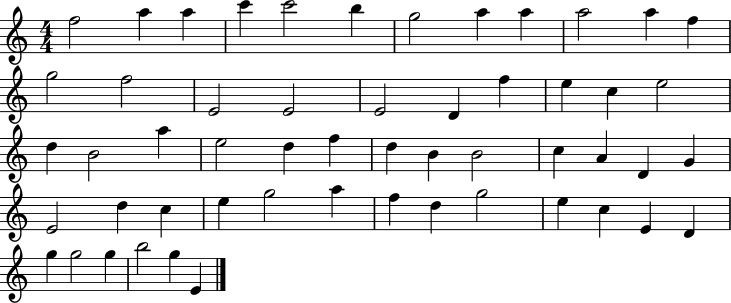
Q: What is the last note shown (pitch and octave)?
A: E4